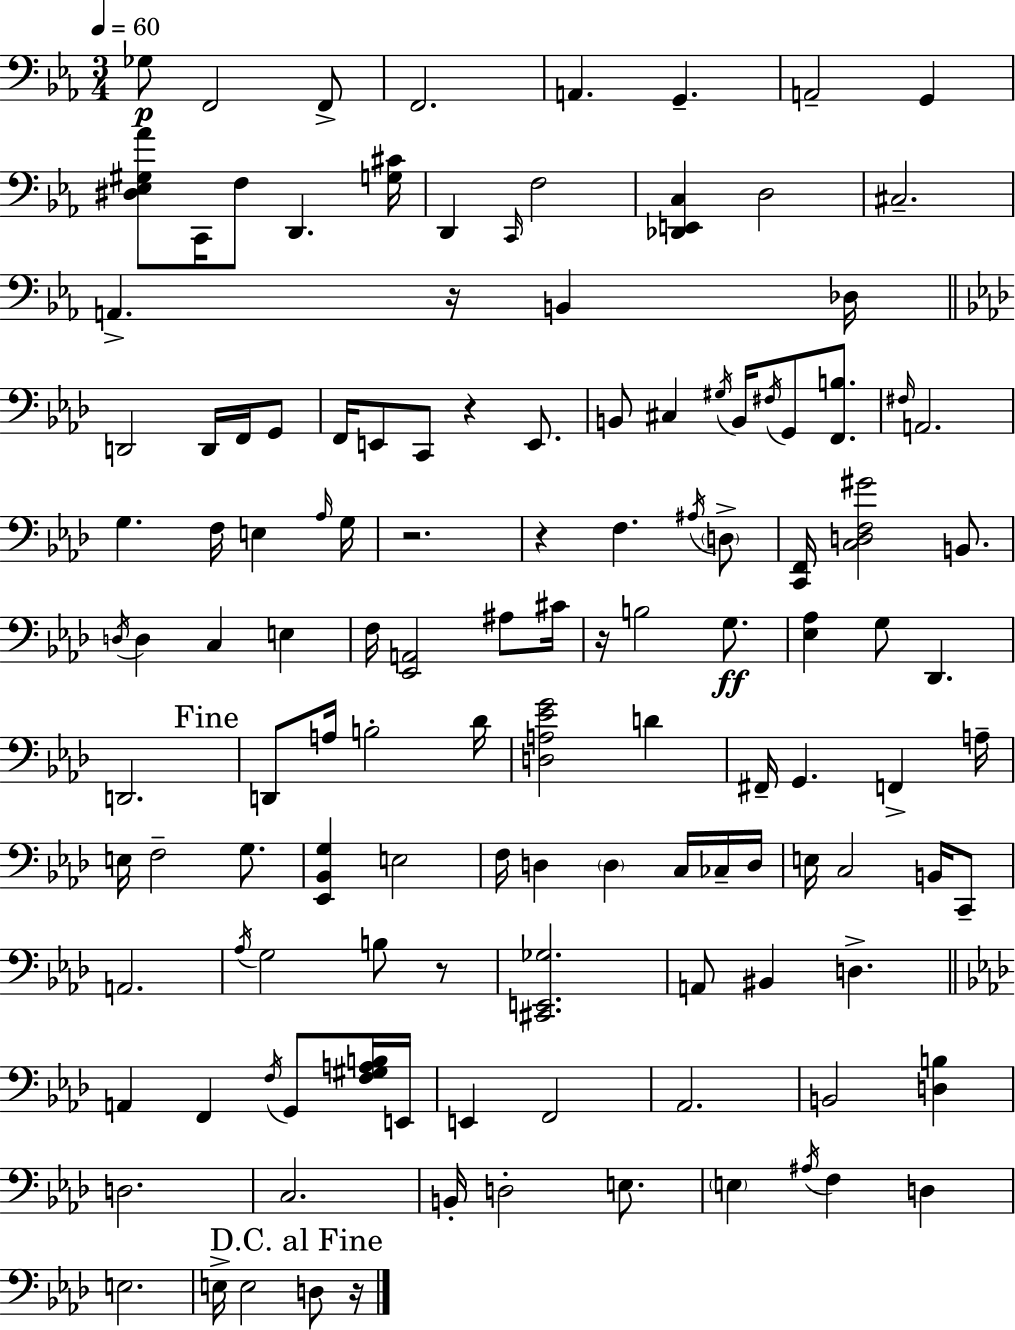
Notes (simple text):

Gb3/e F2/h F2/e F2/h. A2/q. G2/q. A2/h G2/q [D#3,Eb3,G#3,Ab4]/e C2/s F3/e D2/q. [G3,C#4]/s D2/q {C2/s} F3/h [Db2,E2,C3]/q D3/h C#3/h. A2/q. R/s B2/q Db3/s D2/h D2/s F2/s G2/e F2/s E2/e C2/e R/q E2/e. B2/e C#3/q {G#3/s} B2/s {F#3/s} G2/e [F2,B3]/e. {F#3/s} A2/h. G3/q. F3/s E3/q {Ab3/s} G3/s R/h. R/q F3/q. {A#3/s} D3/e [C2,F2]/s [C3,D3,F3,G#4]/h B2/e. {D3/s} D3/q C3/q E3/q F3/s [Eb2,A2]/h A#3/e C#4/s R/s B3/h G3/e. [Eb3,Ab3]/q G3/e Db2/q. D2/h. D2/e A3/s B3/h Db4/s [D3,A3,Eb4,G4]/h D4/q F#2/s G2/q. F2/q A3/s E3/s F3/h G3/e. [Eb2,Bb2,G3]/q E3/h F3/s D3/q D3/q C3/s Cb3/s D3/s E3/s C3/h B2/s C2/e A2/h. {Ab3/s} G3/h B3/e R/e [C#2,E2,Gb3]/h. A2/e B#2/q D3/q. A2/q F2/q {F3/s} G2/e [F3,G#3,A3,B3]/s E2/s E2/q F2/h Ab2/h. B2/h [D3,B3]/q D3/h. C3/h. B2/s D3/h E3/e. E3/q {A#3/s} F3/q D3/q E3/h. E3/s E3/h D3/e R/s